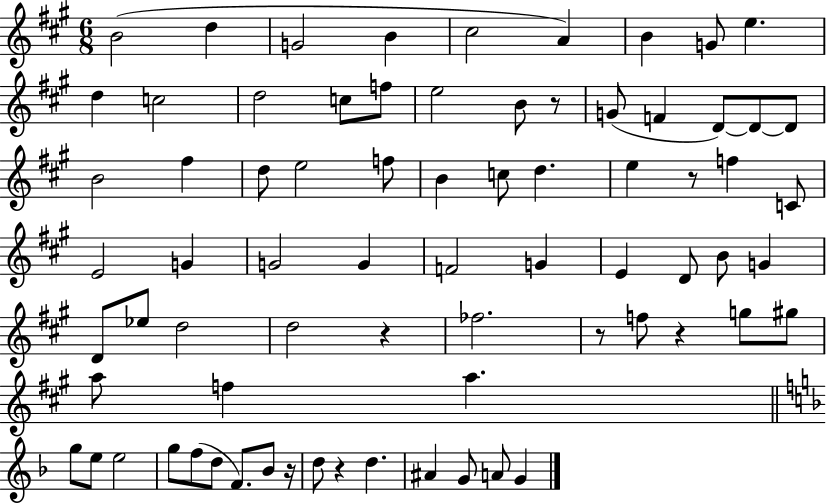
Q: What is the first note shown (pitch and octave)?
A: B4